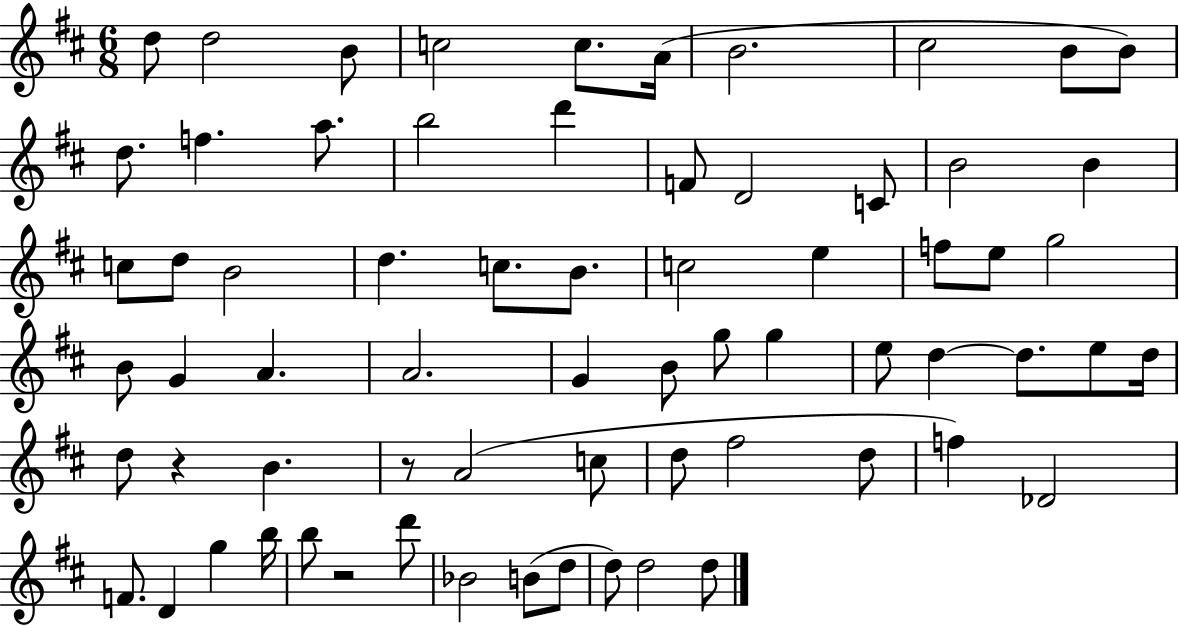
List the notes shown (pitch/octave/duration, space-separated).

D5/e D5/h B4/e C5/h C5/e. A4/s B4/h. C#5/h B4/e B4/e D5/e. F5/q. A5/e. B5/h D6/q F4/e D4/h C4/e B4/h B4/q C5/e D5/e B4/h D5/q. C5/e. B4/e. C5/h E5/q F5/e E5/e G5/h B4/e G4/q A4/q. A4/h. G4/q B4/e G5/e G5/q E5/e D5/q D5/e. E5/e D5/s D5/e R/q B4/q. R/e A4/h C5/e D5/e F#5/h D5/e F5/q Db4/h F4/e. D4/q G5/q B5/s B5/e R/h D6/e Bb4/h B4/e D5/e D5/e D5/h D5/e